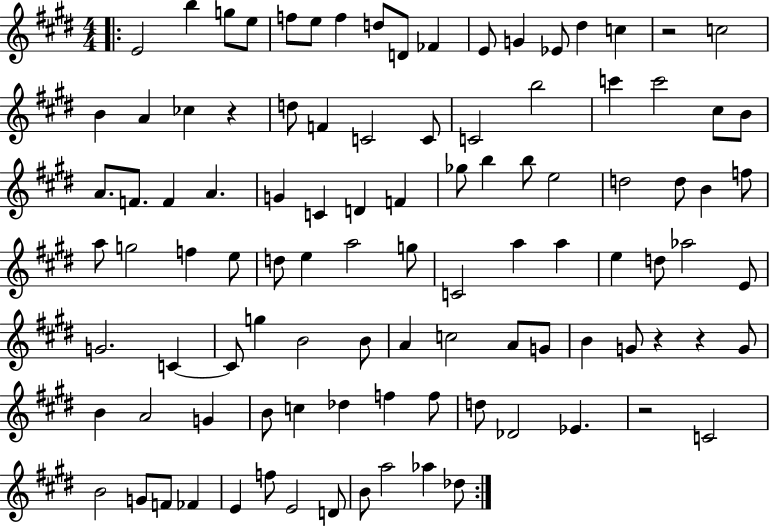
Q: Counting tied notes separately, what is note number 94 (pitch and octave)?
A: B4